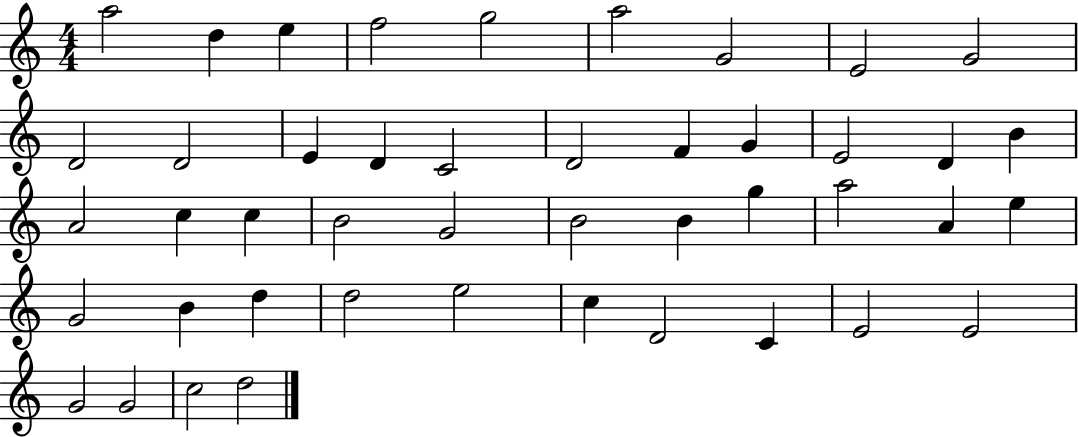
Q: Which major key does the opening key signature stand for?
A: C major